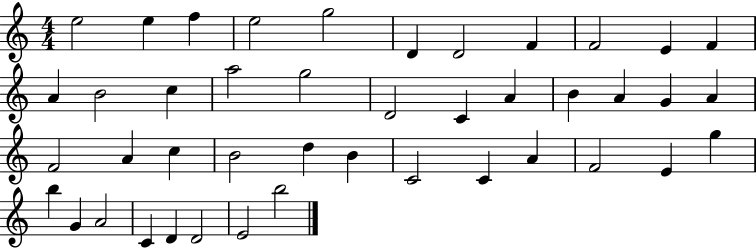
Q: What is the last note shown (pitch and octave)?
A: B5